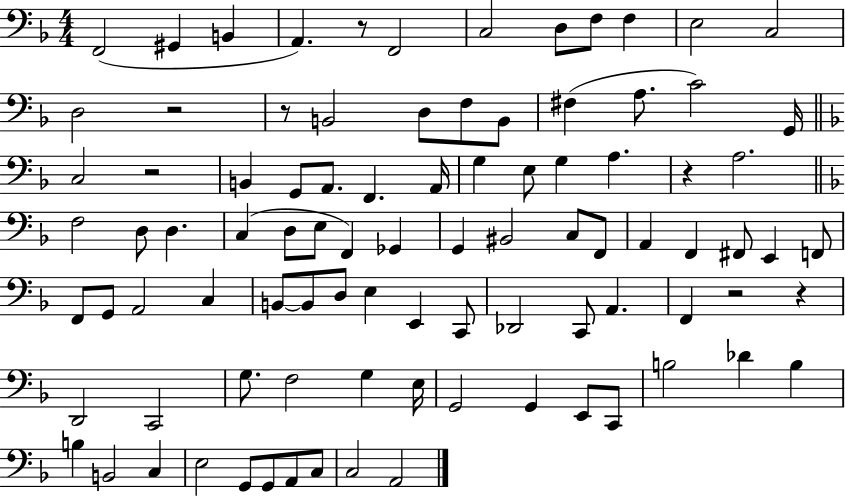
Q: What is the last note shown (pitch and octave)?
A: A2